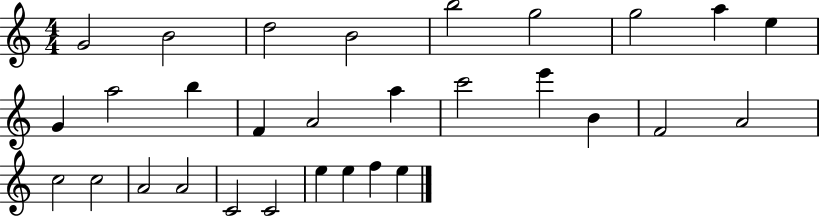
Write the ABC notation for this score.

X:1
T:
M:4/4
L:1/8
K:C
G4 B4 | d4 B4 | b4 g4 | g4 a2 e2 |
G2 a4 b2 | F2 A4 a2 | c'4 e'2 B2 | F4 A4 |
c4 c4 | A4 A4 | C4 C4 | e2 e2 f2 e2 |]